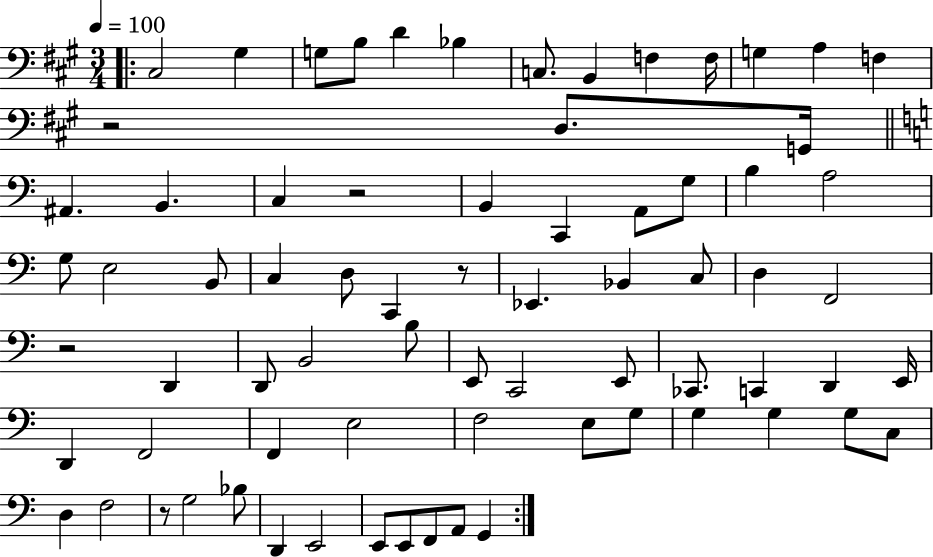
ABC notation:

X:1
T:
M:3/4
L:1/8
Q:1/4=100
K:A clef=bass
|: C,4 G,2 | =G, B, D2 _B,2 | =C,3/2 B,,2 =F,2 =F,/2 | =G,2 A,2 =F,2 |
z4 D,3/2 =G,,/2 ||
K:C clef=bass
^A,,3 B,,3 | C,2 z4 | B,,2 C,,2 A,, G, | B,2 A,4 |
G, E,4 B,, | C,2 D, C,,2 z | _E,,3 _B,,2 C, | D,2 F,,4 |
z4 D,,2 | D,, B,,4 B, | E,, C,,4 E,, | _C,,3/2 =C,,2 D,,2 E,,/2 |
D,,2 F,,4 | F,,2 E,4 | F,4 E, G, | G,2 G,2 G, C, |
D,2 F,4 | z G,4 _B, | D,,2 E,,4 | E,, E,, F,, A,, G,,2 :|